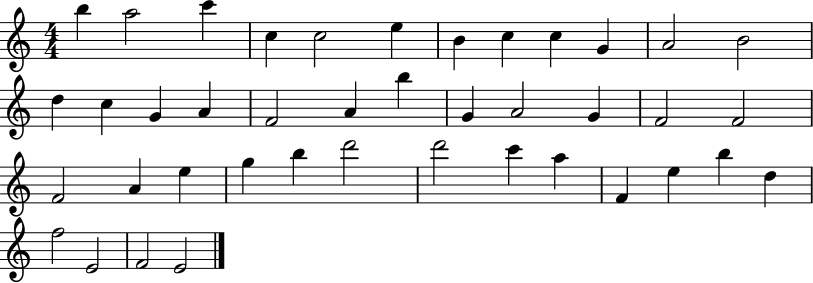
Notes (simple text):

B5/q A5/h C6/q C5/q C5/h E5/q B4/q C5/q C5/q G4/q A4/h B4/h D5/q C5/q G4/q A4/q F4/h A4/q B5/q G4/q A4/h G4/q F4/h F4/h F4/h A4/q E5/q G5/q B5/q D6/h D6/h C6/q A5/q F4/q E5/q B5/q D5/q F5/h E4/h F4/h E4/h